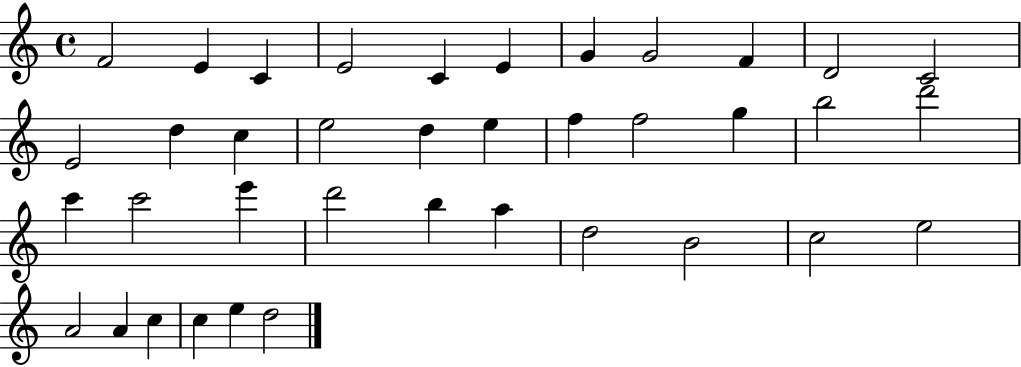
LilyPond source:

{
  \clef treble
  \time 4/4
  \defaultTimeSignature
  \key c \major
  f'2 e'4 c'4 | e'2 c'4 e'4 | g'4 g'2 f'4 | d'2 c'2 | \break e'2 d''4 c''4 | e''2 d''4 e''4 | f''4 f''2 g''4 | b''2 d'''2 | \break c'''4 c'''2 e'''4 | d'''2 b''4 a''4 | d''2 b'2 | c''2 e''2 | \break a'2 a'4 c''4 | c''4 e''4 d''2 | \bar "|."
}